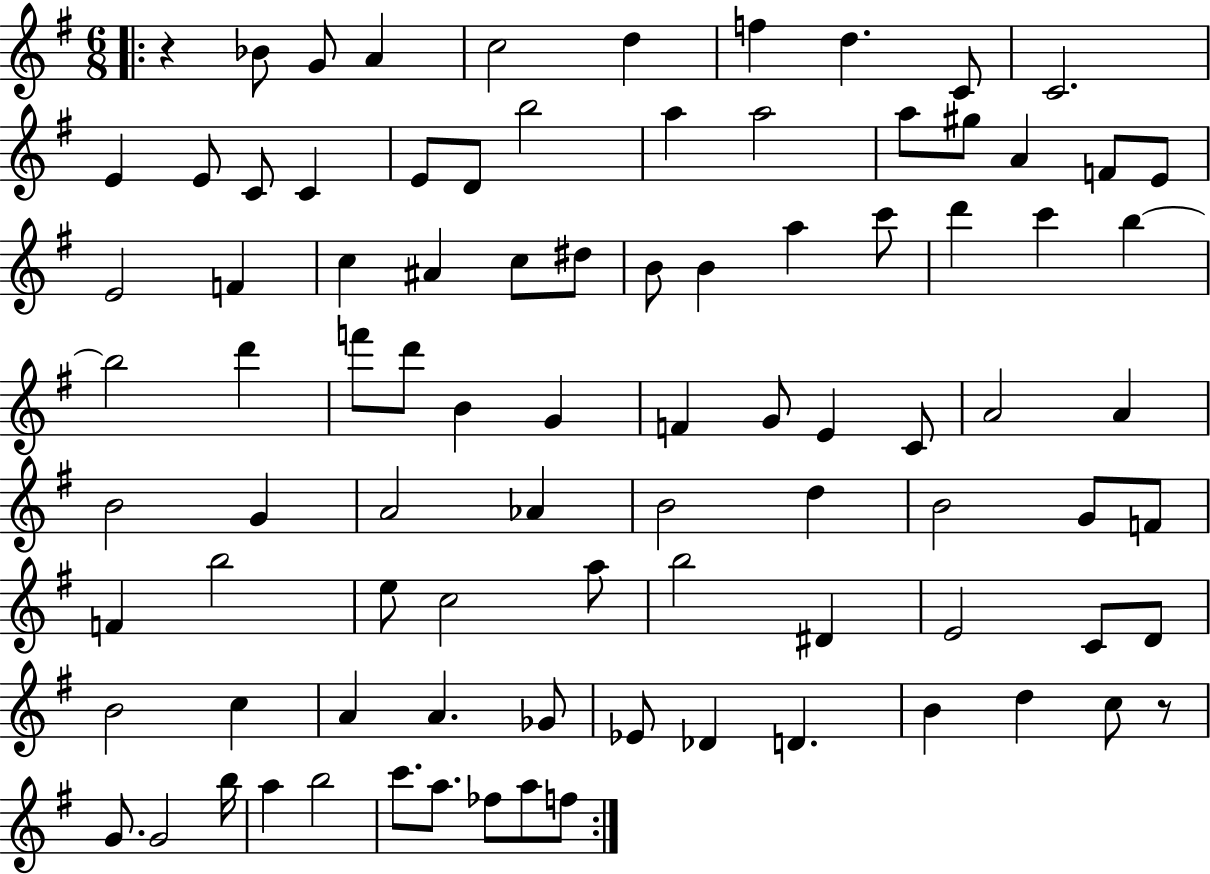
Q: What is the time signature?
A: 6/8